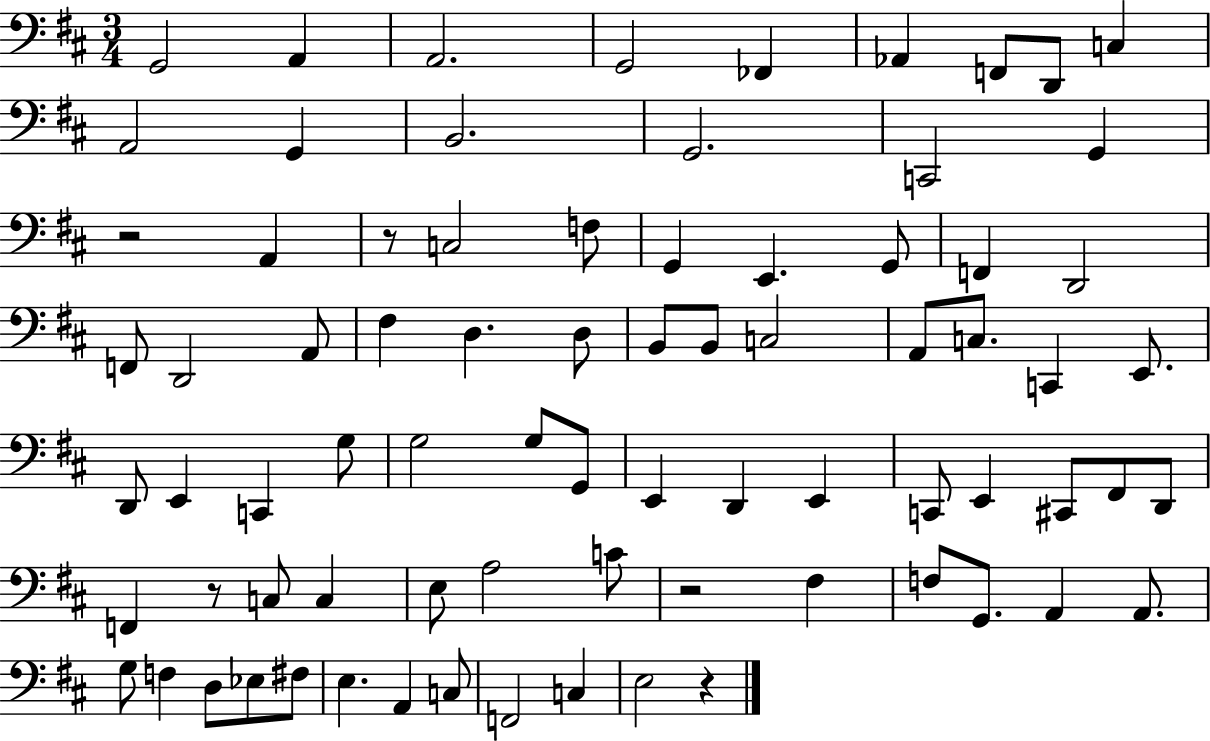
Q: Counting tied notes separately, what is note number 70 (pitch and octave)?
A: C3